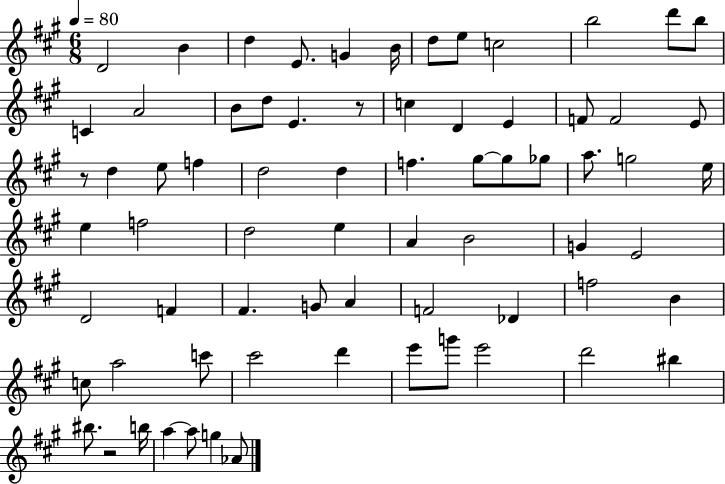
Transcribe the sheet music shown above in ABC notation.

X:1
T:
M:6/8
L:1/8
Q:1/4=80
K:A
D4 B2 | d2 E3/2 =G2 B/2 | d e =c4 | b4 d' b |
=C2 A4 | B d E3 z | =c2 D2 E2 | =F =F4 E |
z d2 e =f2 | d4 d2 | =f3 g- g _g | a3/2 =g4 e/2 |
e2 =f4 | d4 e2 | A2 B4 | =G2 E4 |
D4 =F2 | F3 =G A2 | =F4 _D2 | =f4 B2 |
=c a4 =c' | c'4 d'2 | e' =g' e'4 | d'4 ^b2 |
^b3/2 z4 =b/2 | a2- a =g2 _A |]